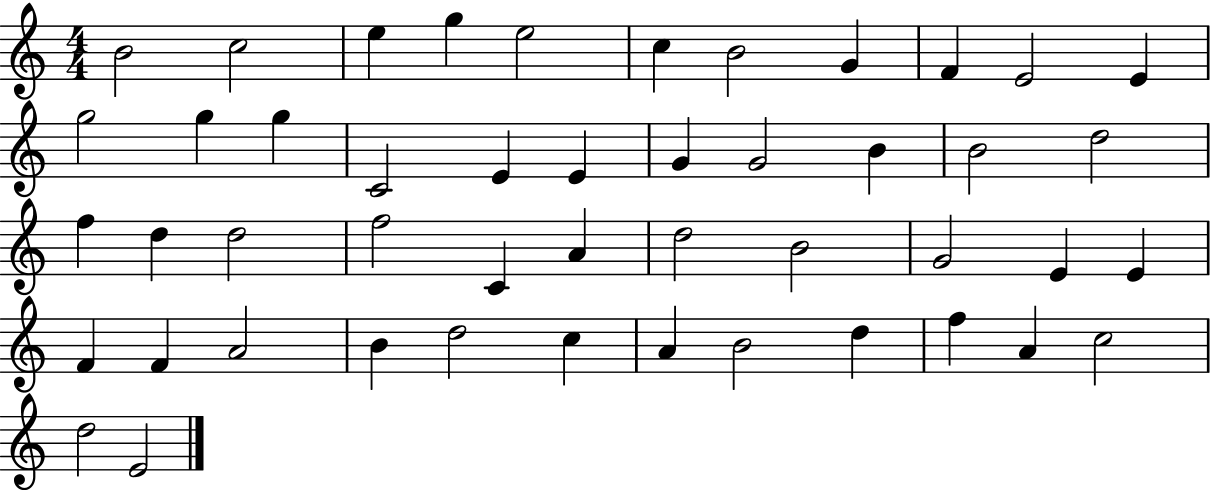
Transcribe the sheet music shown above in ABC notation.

X:1
T:
M:4/4
L:1/8
K:C
B4 c4 | e2 g2 e4 | c2 B4 G2 | F2 E4 E2 |
g4 g2 g2 | C4 E2 E2 | G2 G4 B2 | B4 d4 |
f2 d2 d4 | f4 C2 A2 | d4 B4 | G4 E2 E2 |
F2 F2 A4 | B2 d4 c2 | A2 B4 d2 | f2 A2 c4 |
d4 E4 |]